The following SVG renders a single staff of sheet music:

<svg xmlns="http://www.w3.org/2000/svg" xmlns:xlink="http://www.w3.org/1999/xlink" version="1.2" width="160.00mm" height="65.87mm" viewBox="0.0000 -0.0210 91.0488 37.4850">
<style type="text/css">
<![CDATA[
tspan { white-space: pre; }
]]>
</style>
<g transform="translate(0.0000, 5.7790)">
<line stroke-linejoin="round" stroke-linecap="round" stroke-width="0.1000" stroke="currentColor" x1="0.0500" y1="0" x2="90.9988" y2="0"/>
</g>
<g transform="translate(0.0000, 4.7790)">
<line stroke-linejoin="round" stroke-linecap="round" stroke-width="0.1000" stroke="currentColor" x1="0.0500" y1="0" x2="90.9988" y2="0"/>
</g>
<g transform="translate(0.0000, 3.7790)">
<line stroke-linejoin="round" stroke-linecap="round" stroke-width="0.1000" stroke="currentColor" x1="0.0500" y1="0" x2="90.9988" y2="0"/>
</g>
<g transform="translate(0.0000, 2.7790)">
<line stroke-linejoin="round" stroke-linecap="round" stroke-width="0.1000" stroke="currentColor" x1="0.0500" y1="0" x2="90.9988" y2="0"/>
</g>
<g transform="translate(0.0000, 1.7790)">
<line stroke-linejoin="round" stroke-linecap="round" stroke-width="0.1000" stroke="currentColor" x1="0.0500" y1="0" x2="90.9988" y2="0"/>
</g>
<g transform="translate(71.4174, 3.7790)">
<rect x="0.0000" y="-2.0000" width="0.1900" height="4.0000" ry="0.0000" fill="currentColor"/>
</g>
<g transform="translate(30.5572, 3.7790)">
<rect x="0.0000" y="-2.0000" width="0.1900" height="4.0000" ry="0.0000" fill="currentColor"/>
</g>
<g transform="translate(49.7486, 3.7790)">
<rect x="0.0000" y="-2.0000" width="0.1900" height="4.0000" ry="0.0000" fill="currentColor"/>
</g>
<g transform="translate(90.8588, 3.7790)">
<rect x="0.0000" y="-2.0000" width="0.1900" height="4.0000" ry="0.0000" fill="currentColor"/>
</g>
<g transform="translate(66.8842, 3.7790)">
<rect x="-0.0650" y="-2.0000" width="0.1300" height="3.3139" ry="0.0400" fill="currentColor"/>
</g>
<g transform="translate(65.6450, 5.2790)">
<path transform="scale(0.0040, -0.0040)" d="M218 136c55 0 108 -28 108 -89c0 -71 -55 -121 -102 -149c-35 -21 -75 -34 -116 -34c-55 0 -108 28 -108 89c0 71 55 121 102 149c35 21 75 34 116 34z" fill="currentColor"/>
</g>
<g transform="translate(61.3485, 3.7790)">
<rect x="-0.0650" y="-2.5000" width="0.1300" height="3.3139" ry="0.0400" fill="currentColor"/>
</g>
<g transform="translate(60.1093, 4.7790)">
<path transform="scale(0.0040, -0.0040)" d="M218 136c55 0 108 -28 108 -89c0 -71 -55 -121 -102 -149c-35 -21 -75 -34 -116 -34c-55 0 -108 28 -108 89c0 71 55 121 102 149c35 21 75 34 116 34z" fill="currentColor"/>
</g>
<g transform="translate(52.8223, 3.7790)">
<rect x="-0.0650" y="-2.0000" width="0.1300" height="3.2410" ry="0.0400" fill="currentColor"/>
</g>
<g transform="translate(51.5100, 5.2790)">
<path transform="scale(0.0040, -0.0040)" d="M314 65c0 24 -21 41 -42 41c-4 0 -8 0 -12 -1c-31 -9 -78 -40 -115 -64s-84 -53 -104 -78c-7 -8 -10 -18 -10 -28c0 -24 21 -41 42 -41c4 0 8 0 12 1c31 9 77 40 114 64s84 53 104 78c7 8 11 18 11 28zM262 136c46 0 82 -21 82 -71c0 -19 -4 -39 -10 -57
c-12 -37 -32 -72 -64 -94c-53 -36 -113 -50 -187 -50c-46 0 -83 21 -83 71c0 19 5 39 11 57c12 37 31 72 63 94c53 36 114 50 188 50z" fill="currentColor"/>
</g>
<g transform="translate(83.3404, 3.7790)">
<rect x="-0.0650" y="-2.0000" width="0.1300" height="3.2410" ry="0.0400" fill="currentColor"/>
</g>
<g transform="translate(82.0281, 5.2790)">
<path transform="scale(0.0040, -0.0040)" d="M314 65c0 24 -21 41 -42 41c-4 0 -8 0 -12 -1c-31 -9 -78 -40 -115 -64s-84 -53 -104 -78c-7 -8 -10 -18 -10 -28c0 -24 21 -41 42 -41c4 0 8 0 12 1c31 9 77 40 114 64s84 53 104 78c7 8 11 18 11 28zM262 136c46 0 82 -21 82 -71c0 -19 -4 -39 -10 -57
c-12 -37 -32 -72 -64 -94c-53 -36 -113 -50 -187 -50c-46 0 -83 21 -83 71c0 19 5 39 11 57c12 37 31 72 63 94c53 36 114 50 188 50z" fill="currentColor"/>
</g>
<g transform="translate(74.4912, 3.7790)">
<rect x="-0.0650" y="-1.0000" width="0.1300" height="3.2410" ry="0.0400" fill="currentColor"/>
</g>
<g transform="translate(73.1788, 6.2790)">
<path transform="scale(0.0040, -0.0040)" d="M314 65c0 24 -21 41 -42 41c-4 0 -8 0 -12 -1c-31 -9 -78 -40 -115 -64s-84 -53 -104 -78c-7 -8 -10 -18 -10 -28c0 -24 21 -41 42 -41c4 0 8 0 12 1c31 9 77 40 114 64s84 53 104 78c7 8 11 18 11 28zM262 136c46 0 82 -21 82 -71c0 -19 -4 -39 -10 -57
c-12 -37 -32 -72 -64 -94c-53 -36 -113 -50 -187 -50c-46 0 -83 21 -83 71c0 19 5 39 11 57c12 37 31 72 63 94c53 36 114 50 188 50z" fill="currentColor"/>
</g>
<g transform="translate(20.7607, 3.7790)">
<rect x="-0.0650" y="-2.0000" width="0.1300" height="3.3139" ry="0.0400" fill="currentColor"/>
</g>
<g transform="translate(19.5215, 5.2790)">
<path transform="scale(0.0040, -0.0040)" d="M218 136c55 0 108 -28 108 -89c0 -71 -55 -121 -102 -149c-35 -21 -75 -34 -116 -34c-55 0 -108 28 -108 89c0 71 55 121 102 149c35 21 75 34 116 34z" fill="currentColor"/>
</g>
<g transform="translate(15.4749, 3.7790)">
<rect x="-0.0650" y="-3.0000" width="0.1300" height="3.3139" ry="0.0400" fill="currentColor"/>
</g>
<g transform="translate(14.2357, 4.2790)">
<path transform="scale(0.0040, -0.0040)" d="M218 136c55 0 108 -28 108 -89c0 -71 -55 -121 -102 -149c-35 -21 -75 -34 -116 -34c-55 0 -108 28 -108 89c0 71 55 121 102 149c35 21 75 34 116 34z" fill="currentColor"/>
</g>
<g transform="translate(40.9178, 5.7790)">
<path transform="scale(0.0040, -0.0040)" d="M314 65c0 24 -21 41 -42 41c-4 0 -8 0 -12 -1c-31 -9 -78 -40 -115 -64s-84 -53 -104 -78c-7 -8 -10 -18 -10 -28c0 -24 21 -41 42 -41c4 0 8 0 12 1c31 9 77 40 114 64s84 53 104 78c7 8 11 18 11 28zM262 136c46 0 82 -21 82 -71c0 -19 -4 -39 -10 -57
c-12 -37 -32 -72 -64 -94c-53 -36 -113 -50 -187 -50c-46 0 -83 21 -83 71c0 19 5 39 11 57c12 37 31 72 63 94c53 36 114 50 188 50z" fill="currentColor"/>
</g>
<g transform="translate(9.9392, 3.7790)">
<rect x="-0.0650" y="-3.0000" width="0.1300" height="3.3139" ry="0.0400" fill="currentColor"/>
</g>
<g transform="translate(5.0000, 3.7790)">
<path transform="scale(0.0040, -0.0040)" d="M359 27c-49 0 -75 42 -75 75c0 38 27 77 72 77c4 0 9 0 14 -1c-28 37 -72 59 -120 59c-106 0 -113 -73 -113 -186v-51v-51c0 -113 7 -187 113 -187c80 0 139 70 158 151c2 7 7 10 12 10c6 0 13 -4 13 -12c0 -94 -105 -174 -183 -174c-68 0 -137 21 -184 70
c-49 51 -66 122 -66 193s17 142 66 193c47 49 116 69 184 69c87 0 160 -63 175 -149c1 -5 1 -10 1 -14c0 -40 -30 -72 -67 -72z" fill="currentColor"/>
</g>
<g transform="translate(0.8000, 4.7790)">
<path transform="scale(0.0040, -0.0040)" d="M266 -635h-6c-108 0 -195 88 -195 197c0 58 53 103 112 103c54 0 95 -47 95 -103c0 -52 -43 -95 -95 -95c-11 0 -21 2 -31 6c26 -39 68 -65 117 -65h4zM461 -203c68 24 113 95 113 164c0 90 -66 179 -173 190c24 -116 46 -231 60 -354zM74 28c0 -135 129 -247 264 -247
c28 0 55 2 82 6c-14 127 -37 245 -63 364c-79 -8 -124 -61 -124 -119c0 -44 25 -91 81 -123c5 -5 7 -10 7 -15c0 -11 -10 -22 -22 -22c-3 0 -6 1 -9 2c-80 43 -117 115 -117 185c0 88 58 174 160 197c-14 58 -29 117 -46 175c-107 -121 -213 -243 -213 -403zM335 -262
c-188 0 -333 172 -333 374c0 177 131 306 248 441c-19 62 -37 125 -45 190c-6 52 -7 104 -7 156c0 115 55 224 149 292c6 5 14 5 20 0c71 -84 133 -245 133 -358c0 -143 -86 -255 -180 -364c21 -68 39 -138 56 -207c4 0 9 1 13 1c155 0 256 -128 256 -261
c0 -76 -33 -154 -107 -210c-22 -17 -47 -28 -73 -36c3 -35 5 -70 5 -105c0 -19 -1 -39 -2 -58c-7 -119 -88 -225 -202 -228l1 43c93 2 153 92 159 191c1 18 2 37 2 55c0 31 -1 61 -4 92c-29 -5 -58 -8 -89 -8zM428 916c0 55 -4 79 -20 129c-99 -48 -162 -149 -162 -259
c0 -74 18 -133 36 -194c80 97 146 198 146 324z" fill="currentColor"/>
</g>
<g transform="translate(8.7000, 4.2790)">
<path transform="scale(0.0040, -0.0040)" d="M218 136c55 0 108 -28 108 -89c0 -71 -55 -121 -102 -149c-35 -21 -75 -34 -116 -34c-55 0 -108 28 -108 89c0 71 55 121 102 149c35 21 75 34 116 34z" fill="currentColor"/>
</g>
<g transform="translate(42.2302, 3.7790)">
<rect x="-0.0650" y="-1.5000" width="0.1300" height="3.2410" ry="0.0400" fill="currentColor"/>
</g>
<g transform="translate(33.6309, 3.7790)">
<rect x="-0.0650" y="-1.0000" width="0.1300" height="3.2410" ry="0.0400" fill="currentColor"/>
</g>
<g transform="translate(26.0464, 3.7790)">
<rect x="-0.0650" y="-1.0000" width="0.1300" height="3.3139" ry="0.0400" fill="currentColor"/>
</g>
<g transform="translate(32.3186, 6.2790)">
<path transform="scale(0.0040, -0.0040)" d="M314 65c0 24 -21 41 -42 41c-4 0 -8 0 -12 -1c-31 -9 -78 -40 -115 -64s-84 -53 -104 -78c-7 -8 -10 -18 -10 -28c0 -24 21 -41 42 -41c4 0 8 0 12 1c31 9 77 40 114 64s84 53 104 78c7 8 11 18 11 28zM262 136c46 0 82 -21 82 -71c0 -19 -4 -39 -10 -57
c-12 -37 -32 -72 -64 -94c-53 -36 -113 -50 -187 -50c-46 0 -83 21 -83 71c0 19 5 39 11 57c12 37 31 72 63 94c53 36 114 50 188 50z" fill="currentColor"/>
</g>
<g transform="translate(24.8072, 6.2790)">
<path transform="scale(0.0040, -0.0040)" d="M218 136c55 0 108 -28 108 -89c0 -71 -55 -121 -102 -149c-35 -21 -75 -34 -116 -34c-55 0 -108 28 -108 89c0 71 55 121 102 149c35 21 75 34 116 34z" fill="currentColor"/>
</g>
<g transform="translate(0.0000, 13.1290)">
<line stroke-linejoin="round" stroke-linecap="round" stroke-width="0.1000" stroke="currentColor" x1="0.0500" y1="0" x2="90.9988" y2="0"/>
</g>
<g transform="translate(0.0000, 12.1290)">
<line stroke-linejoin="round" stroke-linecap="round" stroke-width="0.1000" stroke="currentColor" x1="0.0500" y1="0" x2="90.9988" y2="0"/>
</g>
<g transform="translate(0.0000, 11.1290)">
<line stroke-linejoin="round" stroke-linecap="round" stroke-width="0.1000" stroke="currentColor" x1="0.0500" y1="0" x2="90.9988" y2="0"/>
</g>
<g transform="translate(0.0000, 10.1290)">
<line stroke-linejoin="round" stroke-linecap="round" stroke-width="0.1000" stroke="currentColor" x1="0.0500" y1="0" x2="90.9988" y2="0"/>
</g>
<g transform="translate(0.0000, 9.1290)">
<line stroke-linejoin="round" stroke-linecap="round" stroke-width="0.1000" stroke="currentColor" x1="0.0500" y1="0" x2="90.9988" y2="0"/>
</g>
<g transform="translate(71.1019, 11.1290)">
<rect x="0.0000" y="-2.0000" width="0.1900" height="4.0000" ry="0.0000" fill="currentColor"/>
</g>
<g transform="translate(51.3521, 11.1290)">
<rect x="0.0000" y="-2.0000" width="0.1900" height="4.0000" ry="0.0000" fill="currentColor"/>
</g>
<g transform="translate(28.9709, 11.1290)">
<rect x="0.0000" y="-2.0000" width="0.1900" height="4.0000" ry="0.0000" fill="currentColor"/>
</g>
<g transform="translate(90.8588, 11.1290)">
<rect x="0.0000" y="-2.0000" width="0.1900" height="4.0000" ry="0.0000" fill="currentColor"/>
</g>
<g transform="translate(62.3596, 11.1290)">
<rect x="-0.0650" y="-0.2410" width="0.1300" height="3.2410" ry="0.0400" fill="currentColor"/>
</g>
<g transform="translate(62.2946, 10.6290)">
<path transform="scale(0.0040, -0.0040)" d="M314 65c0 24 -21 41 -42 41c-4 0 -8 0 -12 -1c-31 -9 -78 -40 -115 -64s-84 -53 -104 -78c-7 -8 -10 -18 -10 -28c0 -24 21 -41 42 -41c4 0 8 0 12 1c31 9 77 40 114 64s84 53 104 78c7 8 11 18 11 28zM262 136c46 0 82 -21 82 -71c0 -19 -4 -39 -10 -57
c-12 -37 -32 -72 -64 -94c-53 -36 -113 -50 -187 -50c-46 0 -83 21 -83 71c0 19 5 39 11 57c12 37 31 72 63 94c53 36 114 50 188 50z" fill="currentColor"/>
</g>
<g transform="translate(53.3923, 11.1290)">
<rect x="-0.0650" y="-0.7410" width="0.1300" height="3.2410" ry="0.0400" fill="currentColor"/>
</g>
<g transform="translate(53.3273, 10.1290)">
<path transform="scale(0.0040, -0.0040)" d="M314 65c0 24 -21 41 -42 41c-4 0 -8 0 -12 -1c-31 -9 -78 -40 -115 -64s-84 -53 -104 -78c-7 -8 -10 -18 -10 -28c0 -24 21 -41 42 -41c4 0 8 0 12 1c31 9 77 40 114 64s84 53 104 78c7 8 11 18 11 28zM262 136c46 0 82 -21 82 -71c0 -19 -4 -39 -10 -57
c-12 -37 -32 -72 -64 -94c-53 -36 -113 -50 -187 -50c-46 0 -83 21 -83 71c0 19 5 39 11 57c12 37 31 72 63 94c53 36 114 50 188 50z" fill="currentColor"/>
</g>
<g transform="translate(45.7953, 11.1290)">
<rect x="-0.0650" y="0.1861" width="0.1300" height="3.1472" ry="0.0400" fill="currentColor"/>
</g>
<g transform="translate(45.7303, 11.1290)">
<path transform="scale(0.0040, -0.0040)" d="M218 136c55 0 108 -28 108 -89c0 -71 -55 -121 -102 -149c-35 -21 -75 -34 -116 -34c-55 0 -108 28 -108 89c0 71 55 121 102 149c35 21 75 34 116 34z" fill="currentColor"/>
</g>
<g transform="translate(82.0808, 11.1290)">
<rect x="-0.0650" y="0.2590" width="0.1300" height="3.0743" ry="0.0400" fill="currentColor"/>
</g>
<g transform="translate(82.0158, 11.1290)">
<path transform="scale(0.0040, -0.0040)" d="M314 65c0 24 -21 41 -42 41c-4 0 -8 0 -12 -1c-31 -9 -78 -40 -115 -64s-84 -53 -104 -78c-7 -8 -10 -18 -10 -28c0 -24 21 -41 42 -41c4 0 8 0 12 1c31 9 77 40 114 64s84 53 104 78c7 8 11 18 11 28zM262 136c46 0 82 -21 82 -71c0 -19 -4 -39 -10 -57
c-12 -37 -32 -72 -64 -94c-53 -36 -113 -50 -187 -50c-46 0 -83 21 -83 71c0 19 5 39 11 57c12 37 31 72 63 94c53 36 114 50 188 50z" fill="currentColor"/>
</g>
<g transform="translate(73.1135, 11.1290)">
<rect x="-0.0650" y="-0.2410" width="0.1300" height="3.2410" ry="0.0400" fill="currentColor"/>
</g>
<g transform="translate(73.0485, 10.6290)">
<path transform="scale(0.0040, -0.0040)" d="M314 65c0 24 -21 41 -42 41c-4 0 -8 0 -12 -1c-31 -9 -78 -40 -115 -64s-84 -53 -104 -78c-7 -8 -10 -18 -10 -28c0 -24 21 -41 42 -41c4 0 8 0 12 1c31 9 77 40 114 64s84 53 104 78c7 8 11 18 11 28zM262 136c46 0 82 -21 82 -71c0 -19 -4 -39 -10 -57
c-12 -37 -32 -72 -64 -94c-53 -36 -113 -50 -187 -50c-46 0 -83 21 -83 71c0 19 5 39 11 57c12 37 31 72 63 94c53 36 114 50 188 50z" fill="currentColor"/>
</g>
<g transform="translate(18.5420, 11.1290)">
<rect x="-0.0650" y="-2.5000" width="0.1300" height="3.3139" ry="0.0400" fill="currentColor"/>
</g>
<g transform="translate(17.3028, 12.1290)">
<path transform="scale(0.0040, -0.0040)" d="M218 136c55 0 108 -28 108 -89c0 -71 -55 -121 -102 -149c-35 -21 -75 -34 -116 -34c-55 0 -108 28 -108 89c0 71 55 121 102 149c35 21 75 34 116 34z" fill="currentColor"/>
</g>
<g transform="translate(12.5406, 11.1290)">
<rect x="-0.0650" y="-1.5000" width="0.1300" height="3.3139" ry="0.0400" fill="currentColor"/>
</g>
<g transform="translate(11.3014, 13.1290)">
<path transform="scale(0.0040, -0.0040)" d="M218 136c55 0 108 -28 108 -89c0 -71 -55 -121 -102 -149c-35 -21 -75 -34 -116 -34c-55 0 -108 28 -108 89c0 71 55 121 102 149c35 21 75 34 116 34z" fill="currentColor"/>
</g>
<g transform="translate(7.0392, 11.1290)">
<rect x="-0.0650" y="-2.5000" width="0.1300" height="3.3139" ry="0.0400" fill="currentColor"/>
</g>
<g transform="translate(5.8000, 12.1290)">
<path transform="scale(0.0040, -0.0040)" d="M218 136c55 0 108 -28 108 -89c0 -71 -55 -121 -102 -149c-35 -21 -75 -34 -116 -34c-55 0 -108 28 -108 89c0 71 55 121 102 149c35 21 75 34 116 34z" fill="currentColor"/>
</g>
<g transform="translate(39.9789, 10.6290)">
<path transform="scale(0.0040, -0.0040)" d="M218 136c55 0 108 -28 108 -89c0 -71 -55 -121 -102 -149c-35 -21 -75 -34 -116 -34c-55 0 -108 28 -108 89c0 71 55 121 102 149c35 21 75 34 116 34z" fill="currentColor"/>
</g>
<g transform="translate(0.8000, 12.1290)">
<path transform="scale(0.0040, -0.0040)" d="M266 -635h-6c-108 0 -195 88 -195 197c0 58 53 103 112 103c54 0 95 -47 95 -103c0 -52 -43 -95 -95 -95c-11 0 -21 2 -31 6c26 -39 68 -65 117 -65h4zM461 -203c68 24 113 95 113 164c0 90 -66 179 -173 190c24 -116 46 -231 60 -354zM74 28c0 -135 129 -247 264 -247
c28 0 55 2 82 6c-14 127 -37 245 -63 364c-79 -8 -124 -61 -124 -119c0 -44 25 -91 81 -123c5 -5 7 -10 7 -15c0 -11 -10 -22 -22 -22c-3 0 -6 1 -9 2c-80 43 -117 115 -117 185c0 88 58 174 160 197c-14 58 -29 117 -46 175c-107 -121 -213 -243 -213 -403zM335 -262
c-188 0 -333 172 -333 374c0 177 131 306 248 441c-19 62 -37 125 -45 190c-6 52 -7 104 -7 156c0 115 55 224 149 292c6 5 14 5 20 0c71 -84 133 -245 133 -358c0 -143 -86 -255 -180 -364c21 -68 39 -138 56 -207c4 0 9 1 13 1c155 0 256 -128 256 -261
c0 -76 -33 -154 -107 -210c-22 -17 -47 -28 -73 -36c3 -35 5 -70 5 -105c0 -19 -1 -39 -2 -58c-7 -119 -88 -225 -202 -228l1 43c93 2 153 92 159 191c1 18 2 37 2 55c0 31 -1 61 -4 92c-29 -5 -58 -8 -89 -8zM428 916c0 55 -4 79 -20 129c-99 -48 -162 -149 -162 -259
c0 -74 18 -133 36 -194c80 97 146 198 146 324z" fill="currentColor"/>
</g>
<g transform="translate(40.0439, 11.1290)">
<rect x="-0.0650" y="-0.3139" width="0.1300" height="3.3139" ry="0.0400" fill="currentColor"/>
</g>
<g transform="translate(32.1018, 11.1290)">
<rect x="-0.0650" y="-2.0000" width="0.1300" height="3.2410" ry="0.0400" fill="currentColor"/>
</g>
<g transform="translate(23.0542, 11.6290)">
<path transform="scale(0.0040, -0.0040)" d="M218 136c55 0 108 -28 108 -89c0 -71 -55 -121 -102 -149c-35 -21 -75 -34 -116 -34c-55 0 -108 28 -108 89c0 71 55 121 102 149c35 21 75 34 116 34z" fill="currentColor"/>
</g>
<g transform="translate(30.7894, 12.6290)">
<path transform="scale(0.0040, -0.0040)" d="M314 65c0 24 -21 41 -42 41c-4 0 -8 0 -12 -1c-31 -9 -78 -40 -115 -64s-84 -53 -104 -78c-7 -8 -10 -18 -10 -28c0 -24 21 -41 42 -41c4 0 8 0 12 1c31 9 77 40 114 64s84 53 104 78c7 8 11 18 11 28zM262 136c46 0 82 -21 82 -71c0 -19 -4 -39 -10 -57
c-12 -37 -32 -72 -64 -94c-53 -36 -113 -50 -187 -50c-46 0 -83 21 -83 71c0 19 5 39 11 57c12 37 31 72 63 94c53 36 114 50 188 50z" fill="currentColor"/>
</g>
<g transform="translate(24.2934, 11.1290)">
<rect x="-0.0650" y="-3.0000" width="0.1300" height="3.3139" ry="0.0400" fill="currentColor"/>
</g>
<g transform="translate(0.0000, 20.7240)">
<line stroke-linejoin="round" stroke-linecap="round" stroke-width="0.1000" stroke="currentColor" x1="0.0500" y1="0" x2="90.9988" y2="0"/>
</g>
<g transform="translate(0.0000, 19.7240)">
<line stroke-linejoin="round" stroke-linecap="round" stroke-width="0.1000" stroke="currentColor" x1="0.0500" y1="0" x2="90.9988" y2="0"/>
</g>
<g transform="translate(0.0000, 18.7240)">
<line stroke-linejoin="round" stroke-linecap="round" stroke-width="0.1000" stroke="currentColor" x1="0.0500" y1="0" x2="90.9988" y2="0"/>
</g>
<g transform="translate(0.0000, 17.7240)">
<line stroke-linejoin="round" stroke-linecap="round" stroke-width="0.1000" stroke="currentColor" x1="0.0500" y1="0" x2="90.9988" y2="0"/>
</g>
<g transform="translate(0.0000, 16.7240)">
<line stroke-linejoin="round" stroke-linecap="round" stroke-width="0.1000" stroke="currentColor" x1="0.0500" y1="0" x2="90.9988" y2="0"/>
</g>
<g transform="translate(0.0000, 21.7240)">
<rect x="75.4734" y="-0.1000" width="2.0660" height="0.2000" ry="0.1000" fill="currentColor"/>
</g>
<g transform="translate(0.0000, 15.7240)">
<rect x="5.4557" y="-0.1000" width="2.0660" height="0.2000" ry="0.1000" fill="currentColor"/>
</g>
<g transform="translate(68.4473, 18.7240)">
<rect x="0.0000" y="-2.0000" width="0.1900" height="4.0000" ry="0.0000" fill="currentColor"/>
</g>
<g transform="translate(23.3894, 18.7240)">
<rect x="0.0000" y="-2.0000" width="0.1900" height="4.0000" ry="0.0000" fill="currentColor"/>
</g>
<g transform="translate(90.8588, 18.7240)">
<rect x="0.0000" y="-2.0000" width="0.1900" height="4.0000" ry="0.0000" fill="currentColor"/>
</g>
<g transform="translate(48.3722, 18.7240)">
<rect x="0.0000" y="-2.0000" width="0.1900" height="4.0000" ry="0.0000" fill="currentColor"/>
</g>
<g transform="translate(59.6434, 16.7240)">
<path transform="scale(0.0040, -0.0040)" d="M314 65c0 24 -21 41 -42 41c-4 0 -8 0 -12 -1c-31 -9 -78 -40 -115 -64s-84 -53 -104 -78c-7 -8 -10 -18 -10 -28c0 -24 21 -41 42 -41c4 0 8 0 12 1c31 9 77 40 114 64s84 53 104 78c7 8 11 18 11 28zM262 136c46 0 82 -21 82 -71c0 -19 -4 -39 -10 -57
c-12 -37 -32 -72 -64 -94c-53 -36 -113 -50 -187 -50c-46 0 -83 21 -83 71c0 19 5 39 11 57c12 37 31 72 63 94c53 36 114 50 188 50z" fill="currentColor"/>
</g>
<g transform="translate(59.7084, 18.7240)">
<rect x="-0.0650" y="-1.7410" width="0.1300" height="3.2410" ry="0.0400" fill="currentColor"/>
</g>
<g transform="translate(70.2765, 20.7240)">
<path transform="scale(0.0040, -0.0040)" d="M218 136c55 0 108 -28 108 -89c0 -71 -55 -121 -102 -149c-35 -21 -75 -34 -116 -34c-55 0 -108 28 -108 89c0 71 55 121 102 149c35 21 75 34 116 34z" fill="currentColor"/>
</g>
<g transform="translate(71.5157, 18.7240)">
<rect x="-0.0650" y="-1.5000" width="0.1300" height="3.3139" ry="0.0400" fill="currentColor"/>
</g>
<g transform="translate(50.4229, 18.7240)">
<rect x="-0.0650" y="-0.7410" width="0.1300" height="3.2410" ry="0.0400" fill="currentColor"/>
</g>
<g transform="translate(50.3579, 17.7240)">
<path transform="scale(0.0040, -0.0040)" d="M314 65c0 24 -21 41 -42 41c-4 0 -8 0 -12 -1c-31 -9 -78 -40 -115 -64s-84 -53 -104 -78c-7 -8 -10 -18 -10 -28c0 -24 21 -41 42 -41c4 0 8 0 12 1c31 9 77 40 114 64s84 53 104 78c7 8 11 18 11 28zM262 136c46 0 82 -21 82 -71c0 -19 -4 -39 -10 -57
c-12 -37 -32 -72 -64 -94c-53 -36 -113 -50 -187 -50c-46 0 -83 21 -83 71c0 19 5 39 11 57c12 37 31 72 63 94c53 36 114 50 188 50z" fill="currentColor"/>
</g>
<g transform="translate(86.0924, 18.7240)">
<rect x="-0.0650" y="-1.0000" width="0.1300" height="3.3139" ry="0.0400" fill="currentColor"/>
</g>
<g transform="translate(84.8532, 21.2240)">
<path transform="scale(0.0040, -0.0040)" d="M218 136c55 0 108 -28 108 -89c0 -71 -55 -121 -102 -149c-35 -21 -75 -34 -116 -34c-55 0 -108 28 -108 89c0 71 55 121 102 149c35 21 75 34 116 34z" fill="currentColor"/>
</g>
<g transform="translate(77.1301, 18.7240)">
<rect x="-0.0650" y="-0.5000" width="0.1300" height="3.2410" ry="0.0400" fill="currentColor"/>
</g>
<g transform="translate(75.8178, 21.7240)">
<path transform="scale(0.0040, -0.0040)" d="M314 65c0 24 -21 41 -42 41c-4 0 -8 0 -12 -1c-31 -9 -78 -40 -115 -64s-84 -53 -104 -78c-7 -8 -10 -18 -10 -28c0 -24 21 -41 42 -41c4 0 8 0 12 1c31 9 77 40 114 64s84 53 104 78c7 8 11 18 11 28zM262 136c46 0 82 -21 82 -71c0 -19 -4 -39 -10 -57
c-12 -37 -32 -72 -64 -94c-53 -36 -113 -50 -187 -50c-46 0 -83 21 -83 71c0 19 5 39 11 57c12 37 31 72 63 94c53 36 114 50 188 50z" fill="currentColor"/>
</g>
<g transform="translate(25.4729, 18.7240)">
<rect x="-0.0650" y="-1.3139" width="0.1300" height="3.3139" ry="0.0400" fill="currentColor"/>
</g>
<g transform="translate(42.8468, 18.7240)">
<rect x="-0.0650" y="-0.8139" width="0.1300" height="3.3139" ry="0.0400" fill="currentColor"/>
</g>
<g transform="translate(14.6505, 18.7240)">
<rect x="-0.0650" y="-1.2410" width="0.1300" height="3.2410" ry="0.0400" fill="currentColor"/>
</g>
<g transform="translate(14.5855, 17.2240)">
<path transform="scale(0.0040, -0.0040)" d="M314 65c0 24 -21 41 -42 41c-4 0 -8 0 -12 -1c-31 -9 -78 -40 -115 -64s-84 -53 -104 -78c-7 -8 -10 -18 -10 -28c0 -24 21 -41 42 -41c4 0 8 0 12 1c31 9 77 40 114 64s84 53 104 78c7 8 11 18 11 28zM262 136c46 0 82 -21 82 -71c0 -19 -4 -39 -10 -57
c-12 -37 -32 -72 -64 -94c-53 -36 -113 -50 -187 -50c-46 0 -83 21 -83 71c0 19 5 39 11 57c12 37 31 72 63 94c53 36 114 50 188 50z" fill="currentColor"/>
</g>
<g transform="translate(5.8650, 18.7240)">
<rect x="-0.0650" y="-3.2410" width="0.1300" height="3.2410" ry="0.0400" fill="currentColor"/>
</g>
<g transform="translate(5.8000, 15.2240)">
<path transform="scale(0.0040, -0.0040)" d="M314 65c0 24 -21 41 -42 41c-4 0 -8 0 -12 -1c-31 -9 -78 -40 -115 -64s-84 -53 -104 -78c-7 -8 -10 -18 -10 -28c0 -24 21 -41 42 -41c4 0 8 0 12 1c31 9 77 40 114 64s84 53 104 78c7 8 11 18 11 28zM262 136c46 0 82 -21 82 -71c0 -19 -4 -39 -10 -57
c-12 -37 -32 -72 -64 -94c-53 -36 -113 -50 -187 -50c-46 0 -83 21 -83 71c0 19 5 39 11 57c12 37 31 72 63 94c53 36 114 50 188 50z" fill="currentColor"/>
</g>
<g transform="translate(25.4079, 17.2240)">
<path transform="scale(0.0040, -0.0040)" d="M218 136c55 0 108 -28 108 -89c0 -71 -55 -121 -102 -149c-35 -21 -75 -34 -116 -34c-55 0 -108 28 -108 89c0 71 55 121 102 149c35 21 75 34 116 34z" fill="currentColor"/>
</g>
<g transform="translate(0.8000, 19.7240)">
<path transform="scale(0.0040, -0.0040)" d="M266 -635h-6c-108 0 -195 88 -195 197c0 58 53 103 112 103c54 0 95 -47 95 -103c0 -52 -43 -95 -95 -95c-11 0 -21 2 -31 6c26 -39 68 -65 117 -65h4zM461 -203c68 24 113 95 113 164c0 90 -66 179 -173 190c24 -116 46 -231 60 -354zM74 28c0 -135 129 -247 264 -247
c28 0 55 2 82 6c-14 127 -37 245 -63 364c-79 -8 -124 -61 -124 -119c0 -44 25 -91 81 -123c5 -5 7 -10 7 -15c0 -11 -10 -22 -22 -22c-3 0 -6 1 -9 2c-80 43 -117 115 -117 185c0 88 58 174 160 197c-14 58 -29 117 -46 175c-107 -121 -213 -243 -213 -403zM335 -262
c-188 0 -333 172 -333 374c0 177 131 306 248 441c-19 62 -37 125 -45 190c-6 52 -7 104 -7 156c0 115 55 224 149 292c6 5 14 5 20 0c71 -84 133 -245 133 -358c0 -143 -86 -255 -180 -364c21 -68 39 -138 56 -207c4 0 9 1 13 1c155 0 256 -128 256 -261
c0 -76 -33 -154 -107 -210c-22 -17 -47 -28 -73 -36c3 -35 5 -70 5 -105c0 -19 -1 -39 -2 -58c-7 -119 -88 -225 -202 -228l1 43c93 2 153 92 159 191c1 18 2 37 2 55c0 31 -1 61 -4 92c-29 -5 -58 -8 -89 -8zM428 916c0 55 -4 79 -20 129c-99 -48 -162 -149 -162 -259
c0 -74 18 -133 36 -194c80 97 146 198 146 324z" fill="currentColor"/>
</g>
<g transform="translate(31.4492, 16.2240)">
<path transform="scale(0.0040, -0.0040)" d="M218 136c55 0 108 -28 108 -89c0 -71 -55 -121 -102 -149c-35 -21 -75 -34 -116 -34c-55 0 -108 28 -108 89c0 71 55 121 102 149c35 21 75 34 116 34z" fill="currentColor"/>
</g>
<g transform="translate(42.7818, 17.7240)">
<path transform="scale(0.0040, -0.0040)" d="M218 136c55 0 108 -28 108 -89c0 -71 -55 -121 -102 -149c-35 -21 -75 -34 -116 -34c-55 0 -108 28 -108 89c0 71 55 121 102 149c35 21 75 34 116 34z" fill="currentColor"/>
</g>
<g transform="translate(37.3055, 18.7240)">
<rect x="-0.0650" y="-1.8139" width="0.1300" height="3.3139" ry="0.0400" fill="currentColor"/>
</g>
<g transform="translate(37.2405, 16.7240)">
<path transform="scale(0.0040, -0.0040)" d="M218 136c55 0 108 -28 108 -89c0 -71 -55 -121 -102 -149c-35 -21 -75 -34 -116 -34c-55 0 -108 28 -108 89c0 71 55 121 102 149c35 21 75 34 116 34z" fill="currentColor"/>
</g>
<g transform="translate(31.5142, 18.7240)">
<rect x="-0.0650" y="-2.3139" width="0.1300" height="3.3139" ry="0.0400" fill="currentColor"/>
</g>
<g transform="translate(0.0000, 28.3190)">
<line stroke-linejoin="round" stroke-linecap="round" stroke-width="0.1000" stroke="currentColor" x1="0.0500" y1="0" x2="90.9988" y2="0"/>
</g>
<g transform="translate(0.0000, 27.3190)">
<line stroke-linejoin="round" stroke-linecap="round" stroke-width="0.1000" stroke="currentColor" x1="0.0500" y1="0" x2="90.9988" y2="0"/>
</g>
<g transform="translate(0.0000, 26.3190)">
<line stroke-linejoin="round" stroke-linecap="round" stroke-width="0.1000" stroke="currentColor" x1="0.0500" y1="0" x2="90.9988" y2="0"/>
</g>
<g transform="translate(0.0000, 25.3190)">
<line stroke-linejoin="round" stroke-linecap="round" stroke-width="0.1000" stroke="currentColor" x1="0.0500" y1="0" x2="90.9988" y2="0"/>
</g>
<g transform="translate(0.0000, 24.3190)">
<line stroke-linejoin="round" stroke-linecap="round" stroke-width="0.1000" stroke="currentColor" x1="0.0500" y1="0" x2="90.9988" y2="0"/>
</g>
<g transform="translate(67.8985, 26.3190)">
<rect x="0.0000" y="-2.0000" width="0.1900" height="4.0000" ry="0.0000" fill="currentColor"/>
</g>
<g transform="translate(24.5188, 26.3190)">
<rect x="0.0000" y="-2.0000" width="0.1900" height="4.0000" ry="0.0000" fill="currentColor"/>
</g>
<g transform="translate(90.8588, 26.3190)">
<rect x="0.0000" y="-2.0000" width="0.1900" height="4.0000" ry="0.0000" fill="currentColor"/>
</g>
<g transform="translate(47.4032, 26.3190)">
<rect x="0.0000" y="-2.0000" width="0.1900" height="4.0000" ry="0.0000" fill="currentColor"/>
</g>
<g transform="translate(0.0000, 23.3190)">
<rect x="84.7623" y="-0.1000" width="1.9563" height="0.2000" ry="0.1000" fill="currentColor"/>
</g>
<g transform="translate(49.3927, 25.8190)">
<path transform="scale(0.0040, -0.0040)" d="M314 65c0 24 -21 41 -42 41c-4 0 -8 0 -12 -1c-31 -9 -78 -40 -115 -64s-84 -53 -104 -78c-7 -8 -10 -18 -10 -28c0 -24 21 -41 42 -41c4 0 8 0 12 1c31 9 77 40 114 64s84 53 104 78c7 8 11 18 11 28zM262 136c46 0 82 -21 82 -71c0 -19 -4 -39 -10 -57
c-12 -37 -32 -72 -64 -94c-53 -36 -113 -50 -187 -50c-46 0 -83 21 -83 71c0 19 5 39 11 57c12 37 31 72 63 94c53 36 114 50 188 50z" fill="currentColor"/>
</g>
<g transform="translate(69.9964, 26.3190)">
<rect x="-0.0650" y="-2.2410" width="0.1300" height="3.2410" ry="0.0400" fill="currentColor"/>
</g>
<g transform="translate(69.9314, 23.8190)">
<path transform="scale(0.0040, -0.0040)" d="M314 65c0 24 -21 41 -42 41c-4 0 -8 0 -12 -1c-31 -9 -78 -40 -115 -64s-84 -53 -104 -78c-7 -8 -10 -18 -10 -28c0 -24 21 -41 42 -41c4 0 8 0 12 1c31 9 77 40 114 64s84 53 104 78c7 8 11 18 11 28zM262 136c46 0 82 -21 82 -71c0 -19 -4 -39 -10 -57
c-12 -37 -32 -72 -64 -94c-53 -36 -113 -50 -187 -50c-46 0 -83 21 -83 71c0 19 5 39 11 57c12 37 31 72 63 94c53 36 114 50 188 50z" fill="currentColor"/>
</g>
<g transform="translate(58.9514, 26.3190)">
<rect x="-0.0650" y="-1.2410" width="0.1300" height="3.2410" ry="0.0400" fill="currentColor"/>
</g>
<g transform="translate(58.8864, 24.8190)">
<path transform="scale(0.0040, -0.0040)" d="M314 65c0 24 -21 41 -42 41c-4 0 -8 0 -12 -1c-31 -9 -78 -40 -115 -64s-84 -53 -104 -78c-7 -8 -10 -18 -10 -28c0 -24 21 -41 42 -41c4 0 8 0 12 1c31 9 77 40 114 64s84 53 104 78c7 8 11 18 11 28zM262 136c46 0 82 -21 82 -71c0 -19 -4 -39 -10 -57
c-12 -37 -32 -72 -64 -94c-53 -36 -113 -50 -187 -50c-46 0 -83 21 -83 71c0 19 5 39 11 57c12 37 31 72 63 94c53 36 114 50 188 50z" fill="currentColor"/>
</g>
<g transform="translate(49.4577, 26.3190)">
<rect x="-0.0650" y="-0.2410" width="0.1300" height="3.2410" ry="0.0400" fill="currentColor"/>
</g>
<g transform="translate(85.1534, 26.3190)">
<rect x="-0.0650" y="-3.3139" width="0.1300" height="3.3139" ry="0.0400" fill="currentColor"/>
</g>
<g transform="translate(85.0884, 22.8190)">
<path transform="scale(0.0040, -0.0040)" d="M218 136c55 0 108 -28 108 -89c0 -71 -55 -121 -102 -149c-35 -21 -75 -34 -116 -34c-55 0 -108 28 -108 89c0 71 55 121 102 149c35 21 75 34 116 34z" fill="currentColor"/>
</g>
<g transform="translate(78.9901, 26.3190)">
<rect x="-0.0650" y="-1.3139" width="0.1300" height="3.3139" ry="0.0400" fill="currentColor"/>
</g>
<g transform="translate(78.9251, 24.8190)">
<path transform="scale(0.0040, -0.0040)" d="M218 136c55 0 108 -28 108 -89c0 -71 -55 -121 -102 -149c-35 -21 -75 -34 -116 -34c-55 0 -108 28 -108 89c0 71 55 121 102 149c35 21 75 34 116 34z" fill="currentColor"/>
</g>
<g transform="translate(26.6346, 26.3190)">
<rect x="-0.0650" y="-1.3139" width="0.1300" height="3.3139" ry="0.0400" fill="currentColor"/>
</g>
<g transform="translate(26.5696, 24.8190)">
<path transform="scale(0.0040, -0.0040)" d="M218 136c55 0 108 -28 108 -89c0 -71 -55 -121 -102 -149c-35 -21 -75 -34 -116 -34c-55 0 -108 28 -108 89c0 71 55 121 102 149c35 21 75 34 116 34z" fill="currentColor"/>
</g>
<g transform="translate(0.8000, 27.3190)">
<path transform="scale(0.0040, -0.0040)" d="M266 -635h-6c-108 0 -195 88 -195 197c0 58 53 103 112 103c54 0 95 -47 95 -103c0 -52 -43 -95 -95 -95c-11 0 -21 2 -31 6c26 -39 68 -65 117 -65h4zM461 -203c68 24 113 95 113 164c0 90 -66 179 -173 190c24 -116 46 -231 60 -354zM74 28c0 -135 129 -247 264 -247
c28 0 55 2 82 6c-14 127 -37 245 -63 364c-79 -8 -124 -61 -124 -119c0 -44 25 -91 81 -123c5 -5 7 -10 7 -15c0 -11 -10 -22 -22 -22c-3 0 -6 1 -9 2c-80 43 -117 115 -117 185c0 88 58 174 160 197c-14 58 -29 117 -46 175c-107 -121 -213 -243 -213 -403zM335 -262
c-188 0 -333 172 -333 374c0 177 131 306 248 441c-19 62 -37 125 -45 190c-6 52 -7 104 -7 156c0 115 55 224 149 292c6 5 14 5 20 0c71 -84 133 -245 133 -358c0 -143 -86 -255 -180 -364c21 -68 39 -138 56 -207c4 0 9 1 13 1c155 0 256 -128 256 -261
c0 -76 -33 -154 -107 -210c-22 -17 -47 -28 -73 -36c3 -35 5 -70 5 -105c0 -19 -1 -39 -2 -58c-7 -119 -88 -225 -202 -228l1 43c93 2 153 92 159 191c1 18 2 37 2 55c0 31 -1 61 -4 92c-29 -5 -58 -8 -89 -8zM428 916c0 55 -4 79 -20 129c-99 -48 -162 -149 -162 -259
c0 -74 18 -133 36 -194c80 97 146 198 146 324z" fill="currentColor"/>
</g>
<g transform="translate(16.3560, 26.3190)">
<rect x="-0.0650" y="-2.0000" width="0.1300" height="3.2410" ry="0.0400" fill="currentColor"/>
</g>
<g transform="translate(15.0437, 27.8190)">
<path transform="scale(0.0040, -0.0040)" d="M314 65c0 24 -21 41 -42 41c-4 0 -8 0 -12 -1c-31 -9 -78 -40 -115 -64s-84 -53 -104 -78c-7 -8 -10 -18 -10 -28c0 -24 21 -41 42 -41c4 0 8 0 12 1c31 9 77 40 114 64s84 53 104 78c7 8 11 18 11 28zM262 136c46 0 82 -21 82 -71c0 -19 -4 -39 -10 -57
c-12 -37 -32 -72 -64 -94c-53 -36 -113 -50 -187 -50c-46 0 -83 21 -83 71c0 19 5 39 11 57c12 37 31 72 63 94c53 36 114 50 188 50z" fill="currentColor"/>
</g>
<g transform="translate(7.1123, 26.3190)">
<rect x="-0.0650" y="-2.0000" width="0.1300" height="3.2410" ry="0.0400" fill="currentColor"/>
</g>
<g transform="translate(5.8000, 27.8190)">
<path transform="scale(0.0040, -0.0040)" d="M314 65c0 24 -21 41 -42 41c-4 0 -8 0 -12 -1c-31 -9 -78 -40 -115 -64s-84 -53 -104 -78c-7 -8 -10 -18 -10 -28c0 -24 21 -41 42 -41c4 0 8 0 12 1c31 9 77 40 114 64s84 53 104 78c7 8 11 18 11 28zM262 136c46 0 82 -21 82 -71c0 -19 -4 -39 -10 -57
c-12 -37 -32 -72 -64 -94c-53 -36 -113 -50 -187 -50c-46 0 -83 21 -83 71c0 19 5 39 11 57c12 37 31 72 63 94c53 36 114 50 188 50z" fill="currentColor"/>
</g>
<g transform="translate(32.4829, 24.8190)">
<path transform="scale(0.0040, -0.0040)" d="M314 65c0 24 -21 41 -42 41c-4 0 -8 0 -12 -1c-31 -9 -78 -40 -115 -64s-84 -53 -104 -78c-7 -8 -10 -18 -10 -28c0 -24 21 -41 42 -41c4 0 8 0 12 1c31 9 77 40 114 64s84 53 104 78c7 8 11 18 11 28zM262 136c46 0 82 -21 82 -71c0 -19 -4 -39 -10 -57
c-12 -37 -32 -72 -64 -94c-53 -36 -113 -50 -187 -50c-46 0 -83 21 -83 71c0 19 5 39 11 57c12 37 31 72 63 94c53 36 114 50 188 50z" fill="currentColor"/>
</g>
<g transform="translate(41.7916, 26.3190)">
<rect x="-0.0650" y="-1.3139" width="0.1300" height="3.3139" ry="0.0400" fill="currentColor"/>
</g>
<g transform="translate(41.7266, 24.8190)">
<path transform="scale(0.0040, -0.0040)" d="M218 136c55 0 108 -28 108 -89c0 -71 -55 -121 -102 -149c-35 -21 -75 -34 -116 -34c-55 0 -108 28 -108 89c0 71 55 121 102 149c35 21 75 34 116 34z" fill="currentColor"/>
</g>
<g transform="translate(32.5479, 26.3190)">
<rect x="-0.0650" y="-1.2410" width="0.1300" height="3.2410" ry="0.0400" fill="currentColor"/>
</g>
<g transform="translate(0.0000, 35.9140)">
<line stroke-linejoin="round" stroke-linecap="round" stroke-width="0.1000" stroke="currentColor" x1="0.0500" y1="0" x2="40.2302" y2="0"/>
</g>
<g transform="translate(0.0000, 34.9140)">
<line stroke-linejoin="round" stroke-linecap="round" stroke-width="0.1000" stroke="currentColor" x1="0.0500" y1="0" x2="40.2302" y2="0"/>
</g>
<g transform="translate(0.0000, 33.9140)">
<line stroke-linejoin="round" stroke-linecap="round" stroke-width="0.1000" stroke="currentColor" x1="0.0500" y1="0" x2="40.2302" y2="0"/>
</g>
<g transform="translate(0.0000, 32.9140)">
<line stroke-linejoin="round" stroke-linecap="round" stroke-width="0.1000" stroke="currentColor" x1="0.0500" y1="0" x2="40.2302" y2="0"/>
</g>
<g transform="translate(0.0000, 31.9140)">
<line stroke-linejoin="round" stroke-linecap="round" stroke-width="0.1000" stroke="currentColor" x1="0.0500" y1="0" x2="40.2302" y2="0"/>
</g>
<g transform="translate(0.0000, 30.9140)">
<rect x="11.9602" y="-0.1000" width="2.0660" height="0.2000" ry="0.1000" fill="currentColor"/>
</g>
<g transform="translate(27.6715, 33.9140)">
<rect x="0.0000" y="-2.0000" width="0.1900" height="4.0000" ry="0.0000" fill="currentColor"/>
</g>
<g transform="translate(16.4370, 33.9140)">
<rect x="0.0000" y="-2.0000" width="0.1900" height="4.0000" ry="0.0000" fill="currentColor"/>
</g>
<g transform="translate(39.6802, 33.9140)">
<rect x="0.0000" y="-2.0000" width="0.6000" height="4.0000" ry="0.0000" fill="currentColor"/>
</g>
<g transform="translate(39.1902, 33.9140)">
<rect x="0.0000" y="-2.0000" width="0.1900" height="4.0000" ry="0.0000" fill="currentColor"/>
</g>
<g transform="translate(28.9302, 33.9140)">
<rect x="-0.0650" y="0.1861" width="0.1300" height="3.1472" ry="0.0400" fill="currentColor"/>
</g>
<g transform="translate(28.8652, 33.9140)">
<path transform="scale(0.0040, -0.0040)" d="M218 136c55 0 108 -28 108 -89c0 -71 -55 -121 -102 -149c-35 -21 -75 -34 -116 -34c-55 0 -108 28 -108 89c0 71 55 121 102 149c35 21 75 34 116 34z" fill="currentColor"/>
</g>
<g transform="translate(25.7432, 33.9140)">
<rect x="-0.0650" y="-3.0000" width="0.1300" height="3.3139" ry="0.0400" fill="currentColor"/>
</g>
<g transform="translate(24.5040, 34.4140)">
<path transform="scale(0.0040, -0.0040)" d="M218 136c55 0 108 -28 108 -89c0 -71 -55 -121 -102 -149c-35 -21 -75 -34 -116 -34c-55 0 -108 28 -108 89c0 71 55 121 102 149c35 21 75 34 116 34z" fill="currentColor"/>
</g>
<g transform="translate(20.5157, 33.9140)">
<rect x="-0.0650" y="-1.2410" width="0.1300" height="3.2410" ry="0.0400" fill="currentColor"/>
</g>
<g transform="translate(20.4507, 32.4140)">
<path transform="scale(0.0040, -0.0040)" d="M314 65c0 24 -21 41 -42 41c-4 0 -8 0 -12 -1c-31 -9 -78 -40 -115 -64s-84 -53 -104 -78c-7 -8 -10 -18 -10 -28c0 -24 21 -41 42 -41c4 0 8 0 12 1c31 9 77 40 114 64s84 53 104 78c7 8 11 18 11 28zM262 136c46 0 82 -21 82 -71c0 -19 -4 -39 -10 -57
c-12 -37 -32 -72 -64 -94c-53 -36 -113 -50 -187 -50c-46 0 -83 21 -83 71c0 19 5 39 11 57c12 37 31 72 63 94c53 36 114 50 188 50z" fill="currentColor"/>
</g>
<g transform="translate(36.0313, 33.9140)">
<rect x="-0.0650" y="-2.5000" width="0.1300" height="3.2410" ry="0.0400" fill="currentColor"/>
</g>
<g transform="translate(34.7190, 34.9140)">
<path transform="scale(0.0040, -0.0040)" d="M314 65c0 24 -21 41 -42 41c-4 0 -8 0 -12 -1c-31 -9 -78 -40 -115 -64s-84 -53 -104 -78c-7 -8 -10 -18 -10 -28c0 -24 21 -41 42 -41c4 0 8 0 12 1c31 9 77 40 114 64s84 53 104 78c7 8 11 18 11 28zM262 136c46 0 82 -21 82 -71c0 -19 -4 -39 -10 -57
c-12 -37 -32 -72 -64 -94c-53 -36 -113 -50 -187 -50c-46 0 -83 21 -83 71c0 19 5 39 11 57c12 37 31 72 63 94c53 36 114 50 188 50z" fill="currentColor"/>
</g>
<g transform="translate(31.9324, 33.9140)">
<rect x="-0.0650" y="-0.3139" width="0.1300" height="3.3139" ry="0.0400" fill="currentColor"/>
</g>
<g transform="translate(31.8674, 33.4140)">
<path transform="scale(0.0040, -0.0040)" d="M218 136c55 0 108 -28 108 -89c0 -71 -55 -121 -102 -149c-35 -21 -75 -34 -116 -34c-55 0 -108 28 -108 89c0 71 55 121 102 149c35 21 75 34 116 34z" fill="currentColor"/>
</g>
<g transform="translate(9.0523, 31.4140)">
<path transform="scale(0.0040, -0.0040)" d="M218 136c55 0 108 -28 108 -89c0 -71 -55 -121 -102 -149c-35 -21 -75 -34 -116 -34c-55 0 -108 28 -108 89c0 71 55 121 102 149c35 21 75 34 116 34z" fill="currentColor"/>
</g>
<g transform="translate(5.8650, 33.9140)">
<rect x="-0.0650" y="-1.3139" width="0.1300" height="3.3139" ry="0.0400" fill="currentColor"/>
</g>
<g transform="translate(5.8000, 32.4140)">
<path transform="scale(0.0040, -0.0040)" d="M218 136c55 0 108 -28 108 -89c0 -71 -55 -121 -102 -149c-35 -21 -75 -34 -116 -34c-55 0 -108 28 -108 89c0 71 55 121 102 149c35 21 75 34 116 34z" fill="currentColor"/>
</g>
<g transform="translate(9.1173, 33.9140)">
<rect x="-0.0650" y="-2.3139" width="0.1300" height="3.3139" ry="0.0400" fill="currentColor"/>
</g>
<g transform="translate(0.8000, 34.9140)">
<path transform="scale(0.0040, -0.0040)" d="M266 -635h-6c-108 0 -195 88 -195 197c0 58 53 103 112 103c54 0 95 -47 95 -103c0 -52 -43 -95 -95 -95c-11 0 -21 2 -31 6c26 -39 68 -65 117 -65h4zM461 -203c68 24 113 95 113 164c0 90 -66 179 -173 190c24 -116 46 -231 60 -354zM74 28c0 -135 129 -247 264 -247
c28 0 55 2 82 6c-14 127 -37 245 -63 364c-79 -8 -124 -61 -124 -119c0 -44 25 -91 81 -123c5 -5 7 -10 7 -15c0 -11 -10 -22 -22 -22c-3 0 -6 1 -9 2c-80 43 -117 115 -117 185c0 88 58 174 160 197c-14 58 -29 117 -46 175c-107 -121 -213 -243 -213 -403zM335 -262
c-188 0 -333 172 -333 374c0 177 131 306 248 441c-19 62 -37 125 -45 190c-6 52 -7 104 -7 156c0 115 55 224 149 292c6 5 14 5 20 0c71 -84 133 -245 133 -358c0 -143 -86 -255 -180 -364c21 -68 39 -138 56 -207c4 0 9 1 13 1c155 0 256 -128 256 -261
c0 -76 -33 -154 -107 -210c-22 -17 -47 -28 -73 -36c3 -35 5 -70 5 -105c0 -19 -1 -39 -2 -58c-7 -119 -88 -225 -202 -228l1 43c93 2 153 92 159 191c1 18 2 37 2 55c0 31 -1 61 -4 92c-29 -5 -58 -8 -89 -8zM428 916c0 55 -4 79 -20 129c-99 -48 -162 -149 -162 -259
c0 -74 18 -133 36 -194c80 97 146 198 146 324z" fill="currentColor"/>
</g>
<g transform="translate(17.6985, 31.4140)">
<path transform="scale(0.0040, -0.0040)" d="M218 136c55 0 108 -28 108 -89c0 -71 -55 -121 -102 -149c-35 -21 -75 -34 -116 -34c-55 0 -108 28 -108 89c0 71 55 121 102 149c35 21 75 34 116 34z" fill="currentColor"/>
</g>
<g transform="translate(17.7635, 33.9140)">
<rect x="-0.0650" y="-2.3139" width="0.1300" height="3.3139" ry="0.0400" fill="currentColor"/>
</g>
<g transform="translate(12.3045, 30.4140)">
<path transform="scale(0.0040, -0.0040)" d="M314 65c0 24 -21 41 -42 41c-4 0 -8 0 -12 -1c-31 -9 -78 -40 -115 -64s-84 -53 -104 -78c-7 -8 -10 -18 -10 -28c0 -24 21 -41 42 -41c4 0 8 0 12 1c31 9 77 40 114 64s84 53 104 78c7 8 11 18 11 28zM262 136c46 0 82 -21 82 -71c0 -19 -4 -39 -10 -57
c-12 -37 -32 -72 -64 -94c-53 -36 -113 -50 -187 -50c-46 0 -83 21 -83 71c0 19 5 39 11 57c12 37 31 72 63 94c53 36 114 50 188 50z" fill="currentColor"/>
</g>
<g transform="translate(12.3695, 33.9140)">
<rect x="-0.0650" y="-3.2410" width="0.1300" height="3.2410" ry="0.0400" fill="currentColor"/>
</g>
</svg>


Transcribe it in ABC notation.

X:1
T:
M:C
L:1/8
K:C
A2 A2 F2 D2 | D4 E4 | F4 G2 F2 | D4 F4 |
G2 E2 G2 A2 | F4 c2 B2 | d4 c4 | c4 B4 |
b4 e4 | e2 g2 f2 d2 | d4 f4 | E2 C4 D2 |
F4 F4 | e2 e4 e2 | c4 e4 | g4 e2 b2 |
e2 g2 b4 | g2 e4 A2 | B2 c2 G4 |]